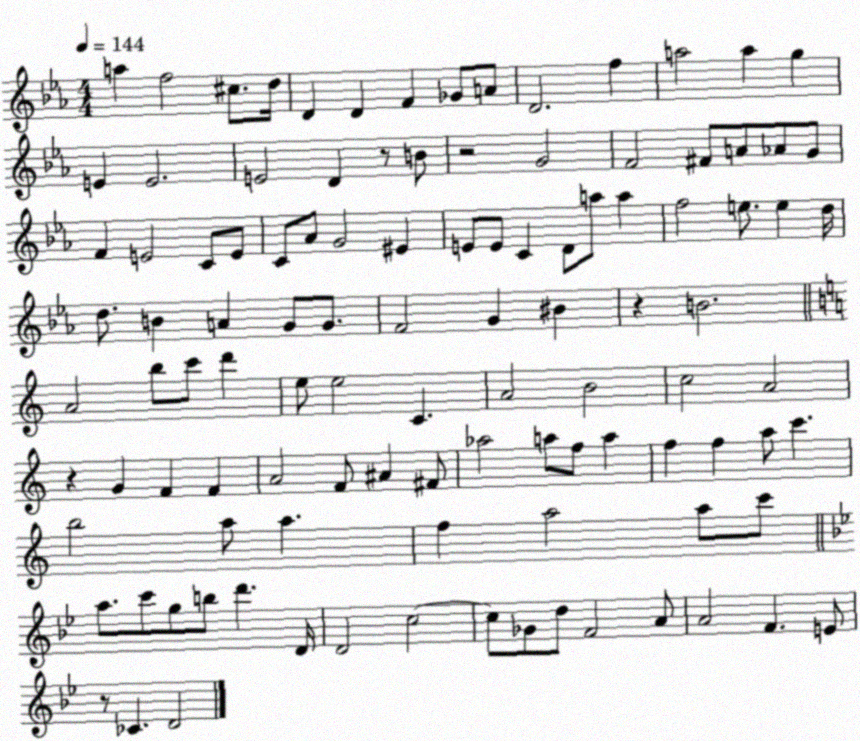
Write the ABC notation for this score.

X:1
T:
M:4/4
L:1/8
Q:1/4=144
K:Eb
=a2 f4 ^c3/2 d/2 | D2 D2 F2 _G =A | D6 f2 | =a4 =a2 g2 |
=E2 =E6 | =E4 D2 z =B | z4 G4 | F4 ^F =A _A G |
F2 =E4 C =E | C A G4 ^E2 | =E =E C2 D =a =a2 | f4 =e3/2 =e2 d/2 |
d3/2 =B2 =A2 G G3/2 | F4 G2 ^B2 | z2 =B6 ||
K:Am
A4 b c' d'2 | e e4 C3 | A4 B4 | c4 A4 |
z2 G2 F2 F2 | A4 F ^A2 ^F | _a4 =a f =a2 | f2 f2 a c'3 |
b4 a a3 | f2 a4 a c' ||
K:Bb
a3/2 c' g =b d'3 D/2 | D4 c4- | c _G d F4 A | A4 F3 =E |
z _C3 D4 |]